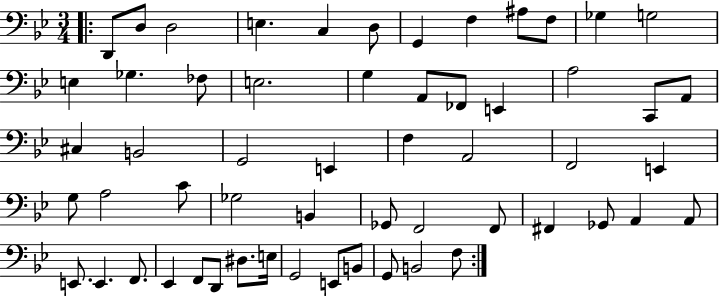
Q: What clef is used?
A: bass